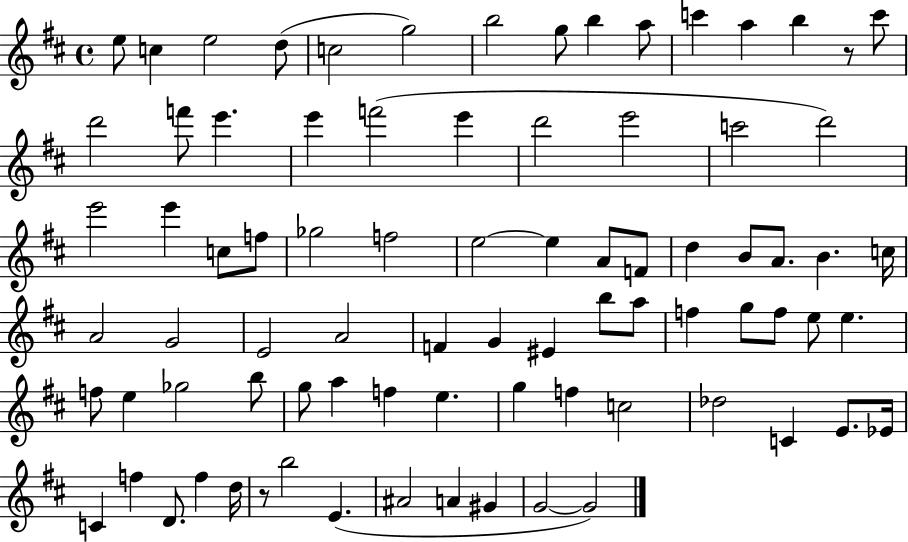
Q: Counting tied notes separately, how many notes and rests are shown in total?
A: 82